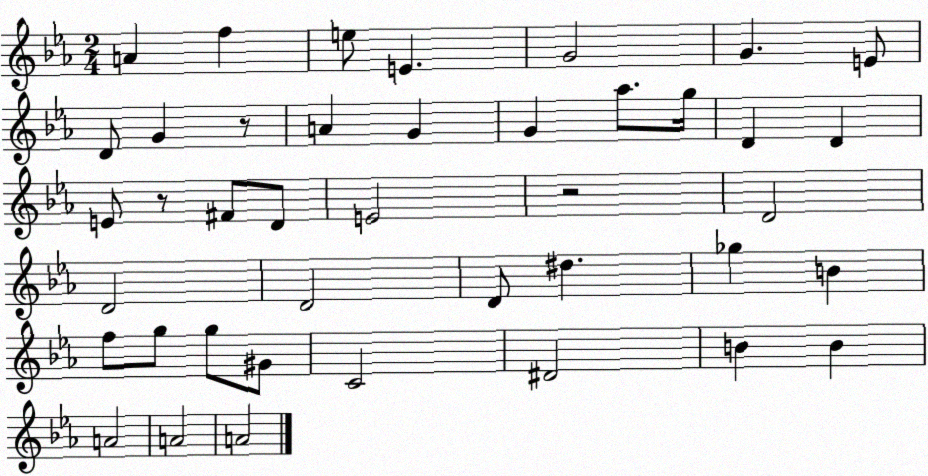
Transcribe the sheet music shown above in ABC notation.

X:1
T:
M:2/4
L:1/8
K:Eb
=A2 f2 | =e =E3 | G4 | G3 =E |
D G2 z | =A2 G2 | G2 a3/2 g/2 | D2 D2 |
=E z ^F D | =E4 | z4 | D4 |
D4 | D4 | D ^d3 | _g2 =B2 |
f g g ^G | C4 | ^D4 | =B2 =B2 |
=A4 | =A4 | =A4 |]